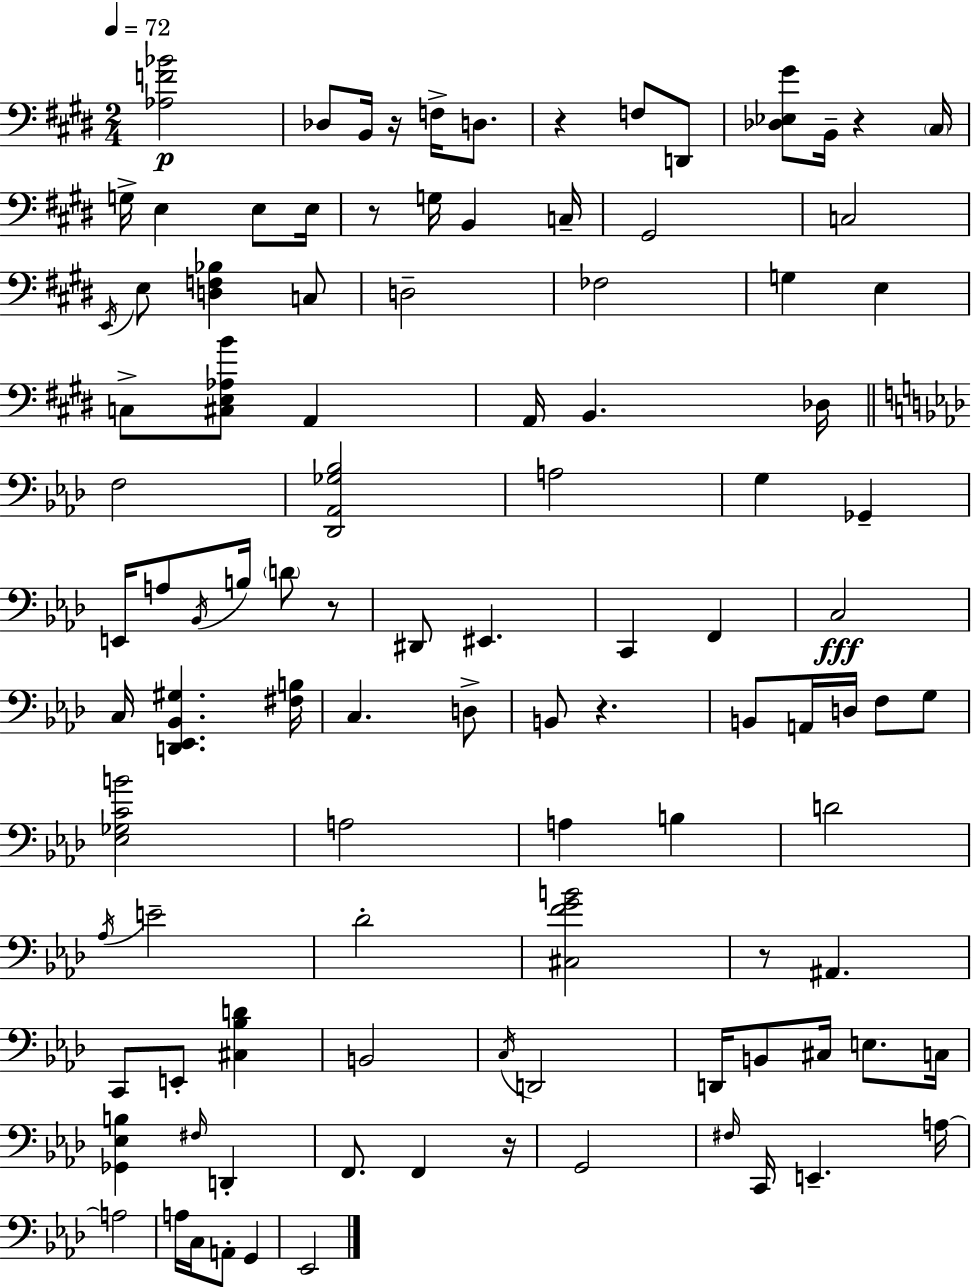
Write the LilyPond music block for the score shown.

{
  \clef bass
  \numericTimeSignature
  \time 2/4
  \key e \major
  \tempo 4 = 72
  <aes f' bes'>2\p | des8 b,16 r16 f16-> d8. | r4 f8 d,8 | <des ees gis'>8 b,16-- r4 \parenthesize cis16 | \break g16-> e4 e8 e16 | r8 g16 b,4 c16-- | gis,2 | c2 | \break \acciaccatura { e,16 } e8 <d f bes>4 c8 | d2-- | fes2 | g4 e4 | \break c8-> <cis e aes b'>8 a,4 | a,16 b,4. des16 | \bar "||" \break \key aes \major f2 | <des, aes, ges bes>2 | a2 | g4 ges,4-- | \break e,16 a8 \acciaccatura { bes,16 } b16 \parenthesize d'8 r8 | dis,8 eis,4. | c,4 f,4 | c2\fff | \break c16 <d, ees, bes, gis>4. <fis b>16 | c4. d8-> | b,8 r4. | b,8 a,16 d16 f8 g8 | \break <ees ges c' b'>2 | a2 | a4 b4 | d'2 | \break \acciaccatura { aes16 } e'2-- | des'2-. | <cis f' g' b'>2 | r8 ais,4. | \break c,8 e,8-. <cis bes d'>4 | b,2 | \acciaccatura { c16 } d,2 | d,16 b,8 cis16 e8. c16 | \break <ges, ees b>4 \grace { fis16 } d,4-. | f,8. f,4 r16 | g,2 | \grace { fis16 } c,16 e,4.-- a16~ | \break a2 | a16 c16 a,8-. g,4 | ees,2 | \bar "|."
}